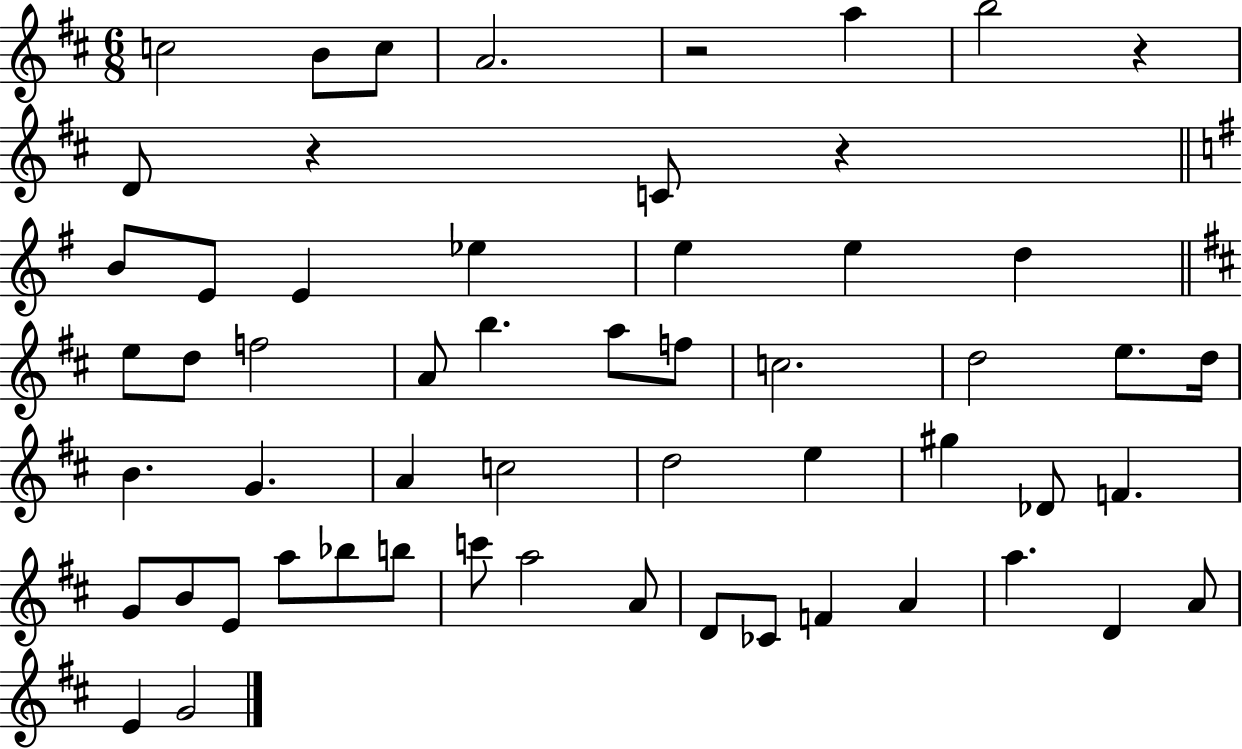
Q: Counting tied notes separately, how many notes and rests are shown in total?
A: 57